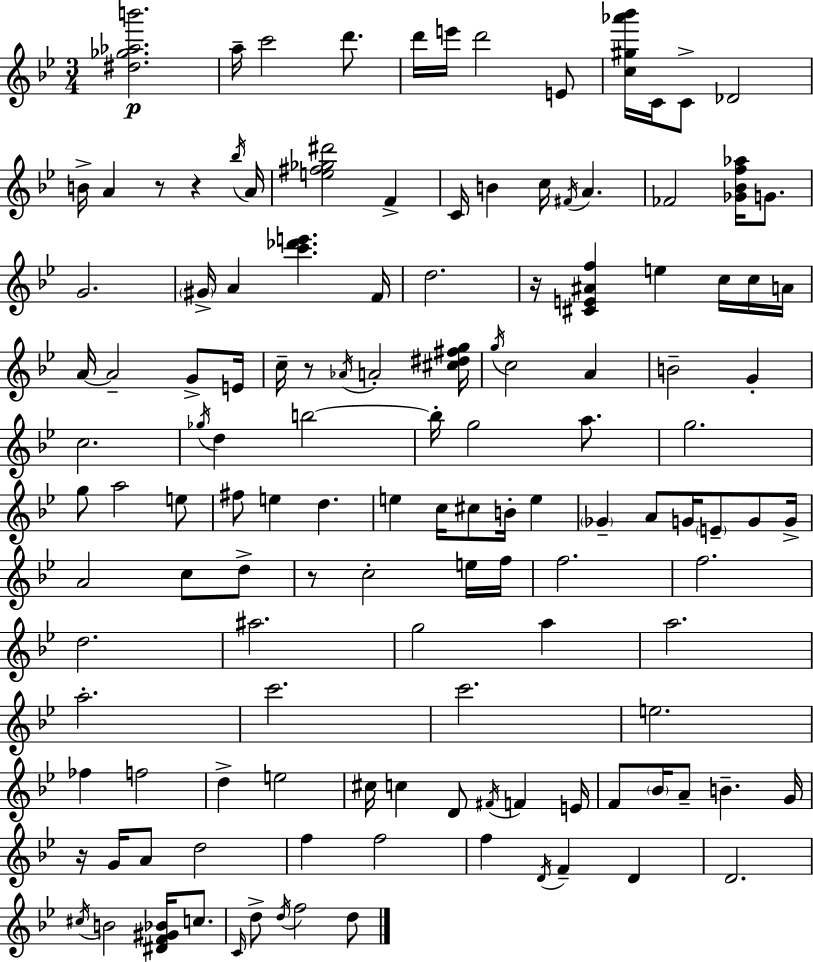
[D#5,Gb5,Ab5,B6]/h. A5/s C6/h D6/e. D6/s E6/s D6/h E4/e [C5,G#5,Ab6,Bb6]/s C4/s C4/e Db4/h B4/s A4/q R/e R/q {Bb5/s} A4/s [E5,F#5,Gb5,D#6]/h F4/q C4/s B4/q C5/s {F#4/s} A4/q. Fb4/h [Gb4,Bb4,F5,Ab5]/s G4/e. G4/h. G#4/s A4/q [C6,Db6,E6]/q. F4/s D5/h. R/s [C#4,E4,A#4,F5]/q E5/q C5/s C5/s A4/s A4/s A4/h G4/e E4/s C5/s R/e {Ab4/s} A4/h [C#5,D#5,F#5,G5]/s {G5/s} C5/h A4/q B4/h G4/q C5/h. {Gb5/s} D5/q B5/h B5/s G5/h A5/e. G5/h. G5/e A5/h E5/e F#5/e E5/q D5/q. E5/q C5/s C#5/e B4/s E5/q Gb4/q A4/e G4/s E4/e G4/e G4/s A4/h C5/e D5/e R/e C5/h E5/s F5/s F5/h. F5/h. D5/h. A#5/h. G5/h A5/q A5/h. A5/h. C6/h. C6/h. E5/h. Fb5/q F5/h D5/q E5/h C#5/s C5/q D4/e {F#4/s} F4/q E4/s F4/e Bb4/s A4/e B4/q. G4/s R/s G4/s A4/e D5/h F5/q F5/h F5/q {D4/s} F4/q D4/q D4/h. {C#5/s} B4/h [D#4,F4,G#4,Bb4]/s C5/e. {C4/s} D5/e {D5/s} F5/h D5/e